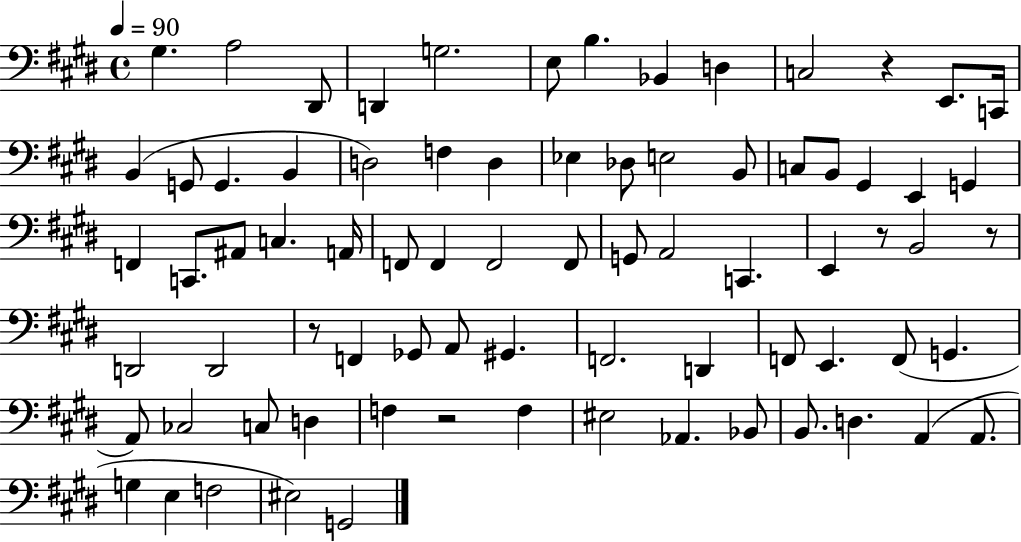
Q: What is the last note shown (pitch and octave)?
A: G2